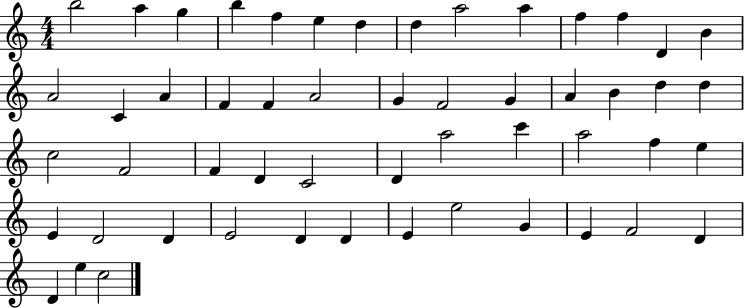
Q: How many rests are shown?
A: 0